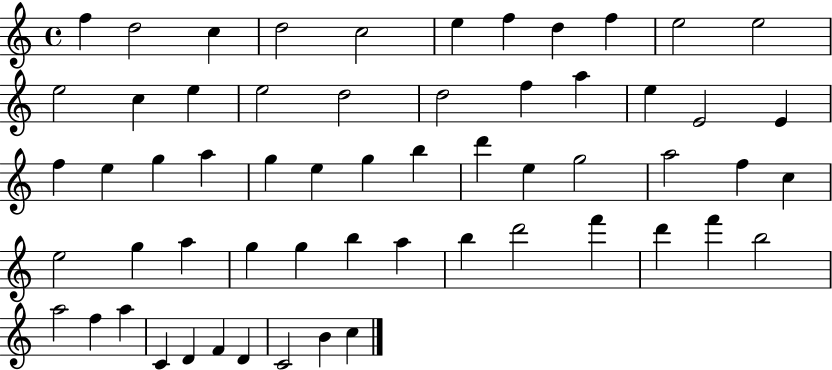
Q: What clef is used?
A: treble